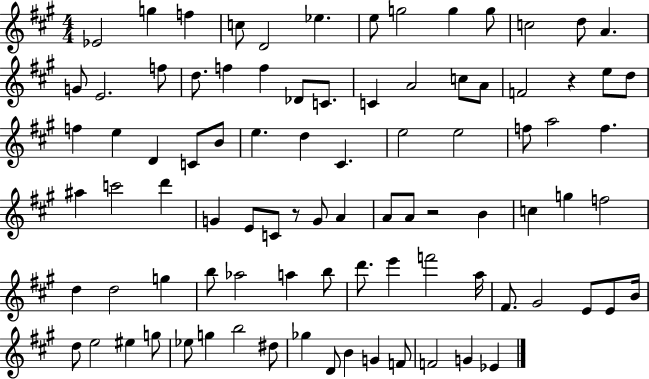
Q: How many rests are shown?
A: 3